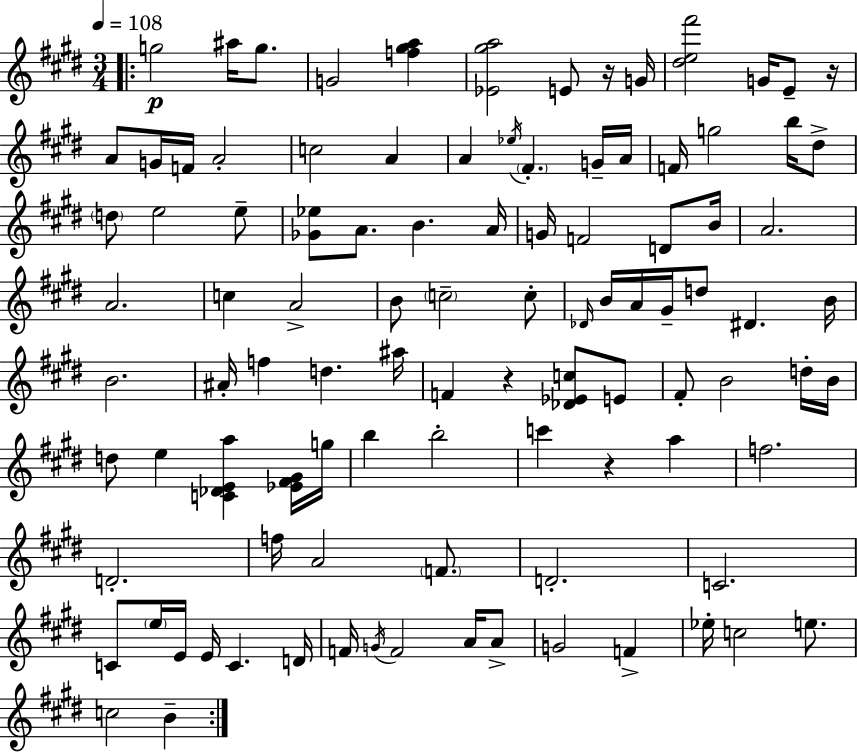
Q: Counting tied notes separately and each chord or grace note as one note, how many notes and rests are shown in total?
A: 101